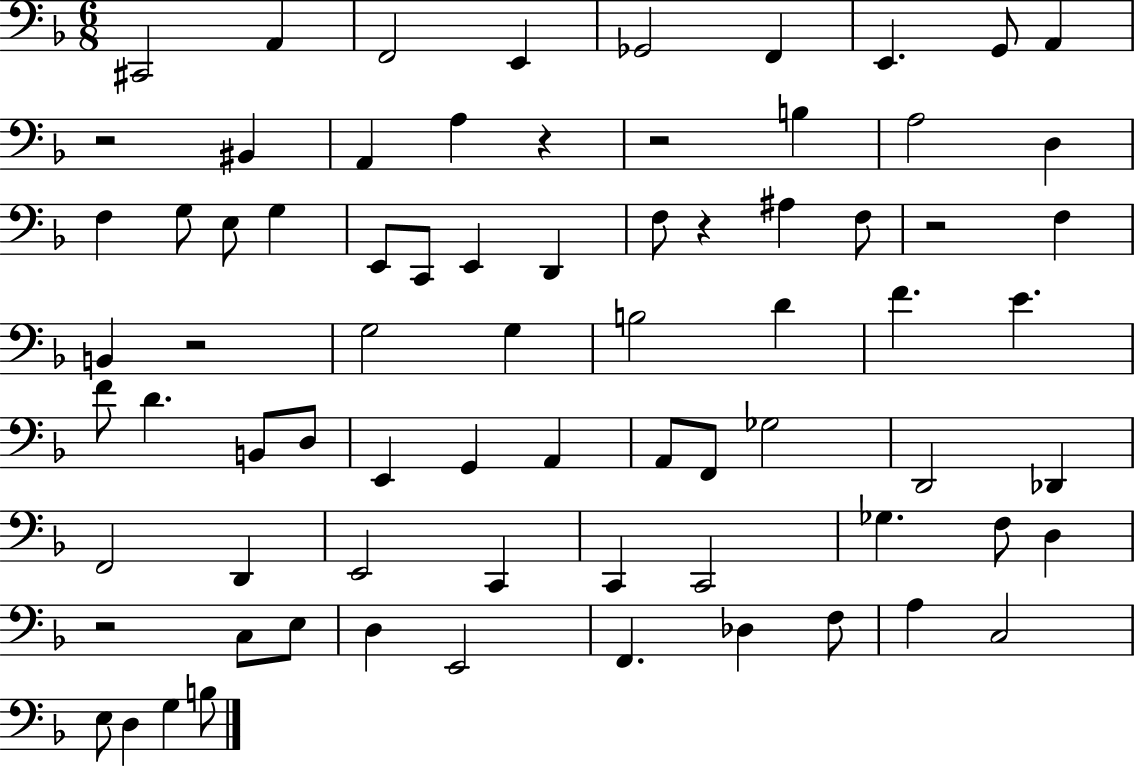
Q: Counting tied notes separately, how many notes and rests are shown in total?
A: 75